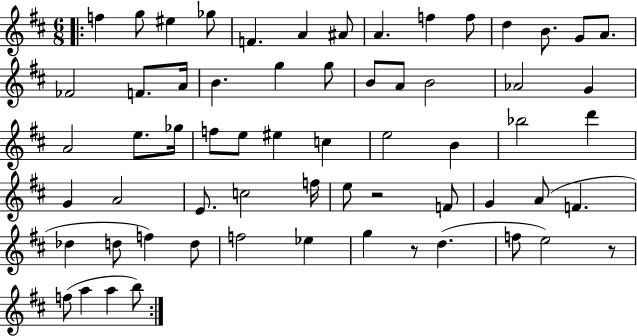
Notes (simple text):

F5/q G5/e E#5/q Gb5/e F4/q. A4/q A#4/e A4/q. F5/q F5/e D5/q B4/e. G4/e A4/e. Fb4/h F4/e. A4/s B4/q. G5/q G5/e B4/e A4/e B4/h Ab4/h G4/q A4/h E5/e. Gb5/s F5/e E5/e E#5/q C5/q E5/h B4/q Bb5/h D6/q G4/q A4/h E4/e. C5/h F5/s E5/e R/h F4/e G4/q A4/e F4/q. Db5/q D5/e F5/q D5/e F5/h Eb5/q G5/q R/e D5/q. F5/e E5/h R/e F5/e A5/q A5/q B5/e